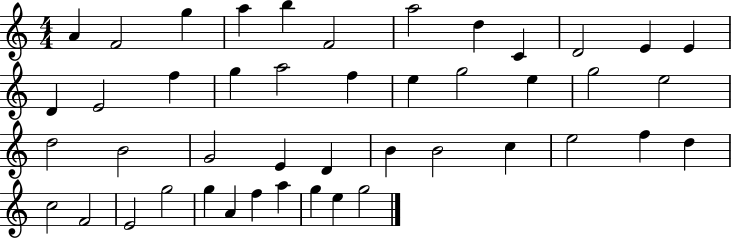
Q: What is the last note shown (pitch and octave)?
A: G5